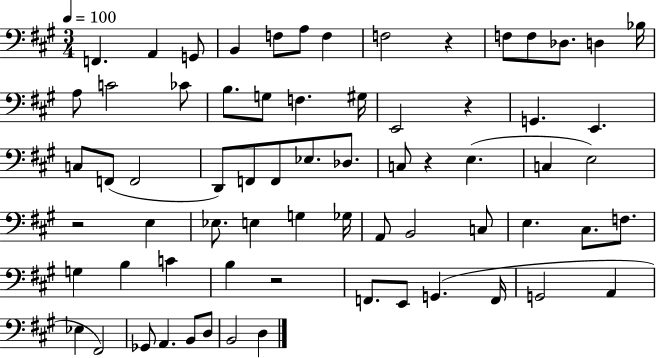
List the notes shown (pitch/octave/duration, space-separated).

F2/q. A2/q G2/e B2/q F3/e A3/e F3/q F3/h R/q F3/e F3/e Db3/e. D3/q Bb3/s A3/e C4/h Cb4/e B3/e. G3/e F3/q. G#3/s E2/h R/q G2/q. E2/q. C3/e F2/e F2/h D2/e F2/e F2/e Eb3/e. Db3/e. C3/e R/q E3/q. C3/q E3/h R/h E3/q Eb3/e. E3/q G3/q Gb3/s A2/e B2/h C3/e E3/q. C#3/e. F3/e. G3/q B3/q C4/q B3/q R/h F2/e. E2/e G2/q. F2/s G2/h A2/q Eb3/q F#2/h Gb2/e A2/q. B2/e D3/e B2/h D3/q